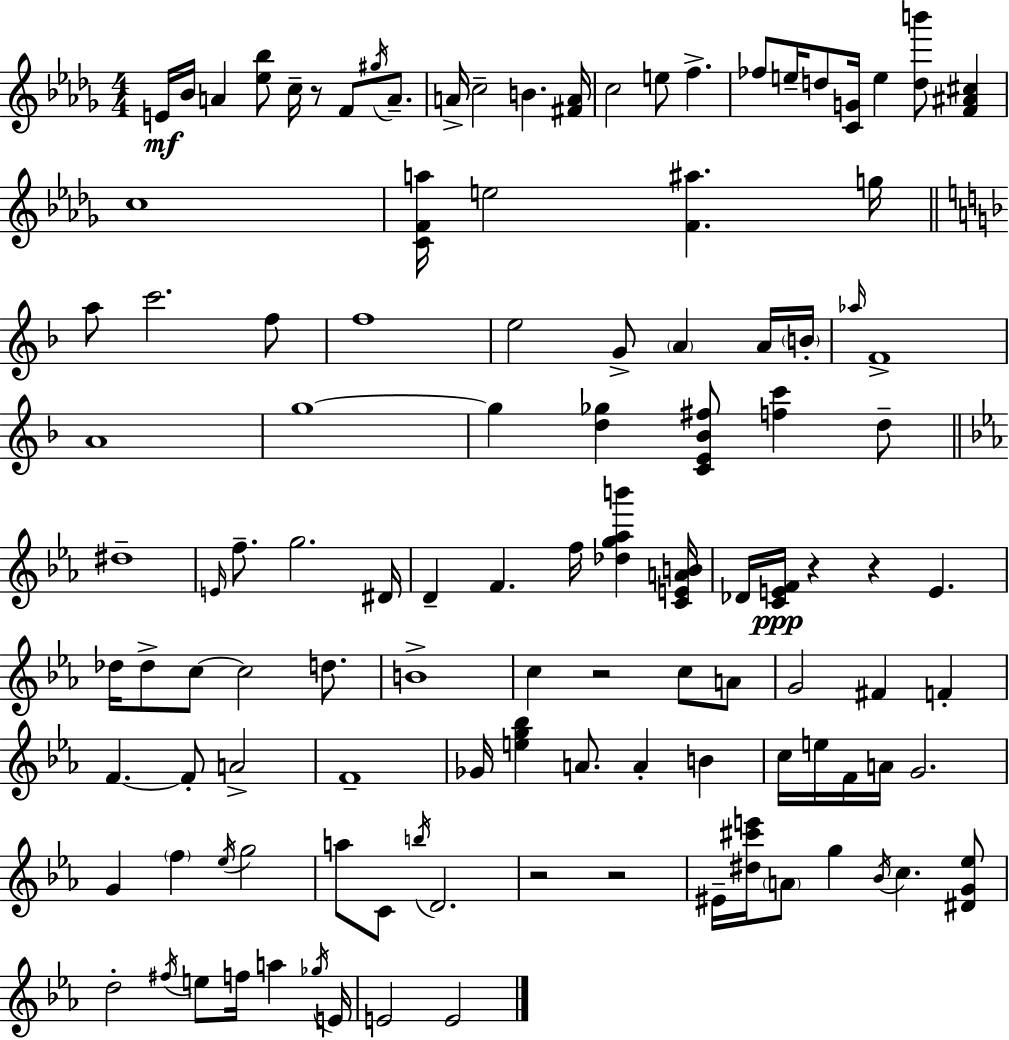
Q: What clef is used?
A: treble